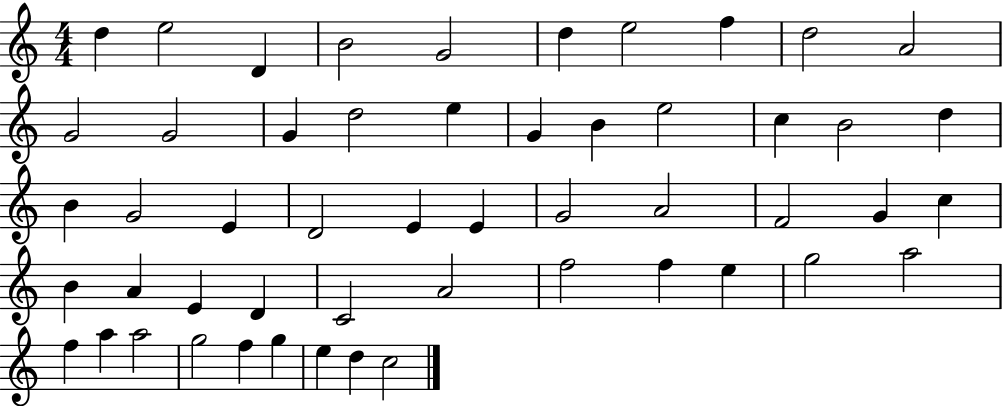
{
  \clef treble
  \numericTimeSignature
  \time 4/4
  \key c \major
  d''4 e''2 d'4 | b'2 g'2 | d''4 e''2 f''4 | d''2 a'2 | \break g'2 g'2 | g'4 d''2 e''4 | g'4 b'4 e''2 | c''4 b'2 d''4 | \break b'4 g'2 e'4 | d'2 e'4 e'4 | g'2 a'2 | f'2 g'4 c''4 | \break b'4 a'4 e'4 d'4 | c'2 a'2 | f''2 f''4 e''4 | g''2 a''2 | \break f''4 a''4 a''2 | g''2 f''4 g''4 | e''4 d''4 c''2 | \bar "|."
}